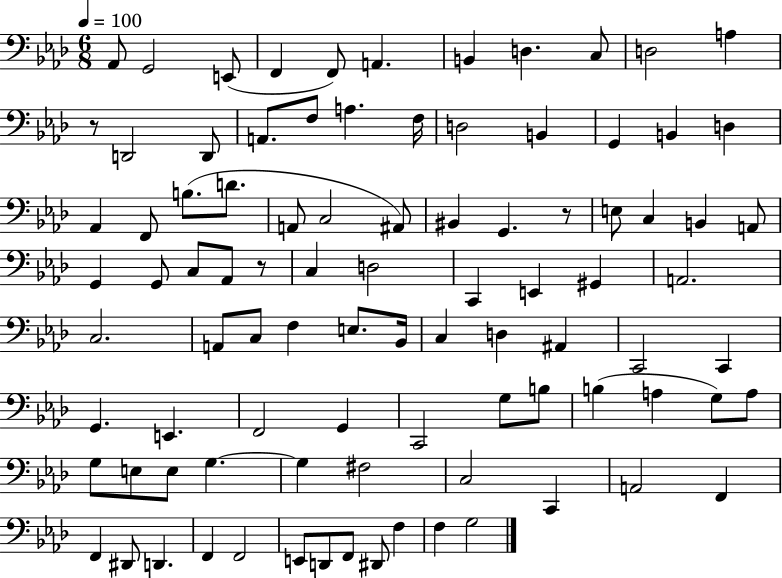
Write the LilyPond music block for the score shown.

{
  \clef bass
  \numericTimeSignature
  \time 6/8
  \key aes \major
  \tempo 4 = 100
  aes,8 g,2 e,8( | f,4 f,8) a,4. | b,4 d4. c8 | d2 a4 | \break r8 d,2 d,8 | a,8. f8 a4. f16 | d2 b,4 | g,4 b,4 d4 | \break aes,4 f,8 b8.( d'8. | a,8 c2 ais,8) | bis,4 g,4. r8 | e8 c4 b,4 a,8 | \break g,4 g,8 c8 aes,8 r8 | c4 d2 | c,4 e,4 gis,4 | a,2. | \break c2. | a,8 c8 f4 e8. bes,16 | c4 d4 ais,4 | c,2 c,4 | \break g,4. e,4. | f,2 g,4 | c,2 g8 b8 | b4( a4 g8) a8 | \break g8 e8 e8 g4.~ | g4 fis2 | c2 c,4 | a,2 f,4 | \break f,4 dis,8 d,4. | f,4 f,2 | e,8 d,8 f,8 dis,8 f4 | f4 g2 | \break \bar "|."
}